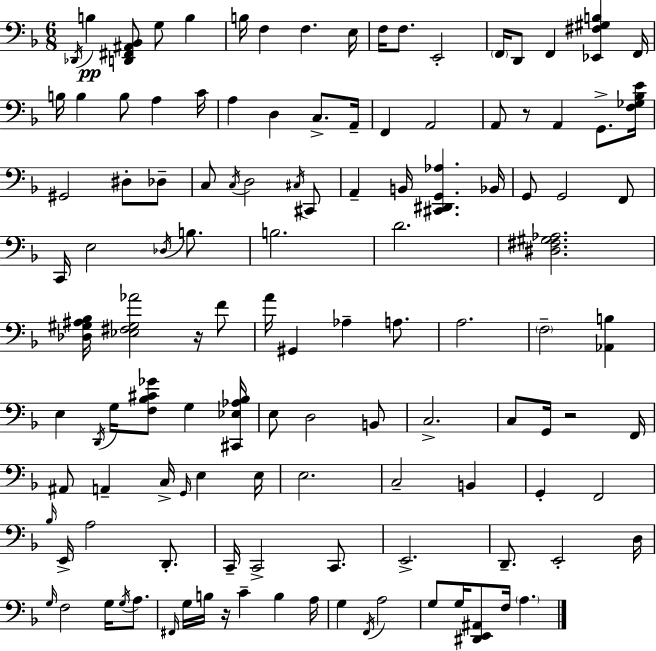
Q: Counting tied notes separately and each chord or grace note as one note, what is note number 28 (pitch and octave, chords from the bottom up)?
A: A2